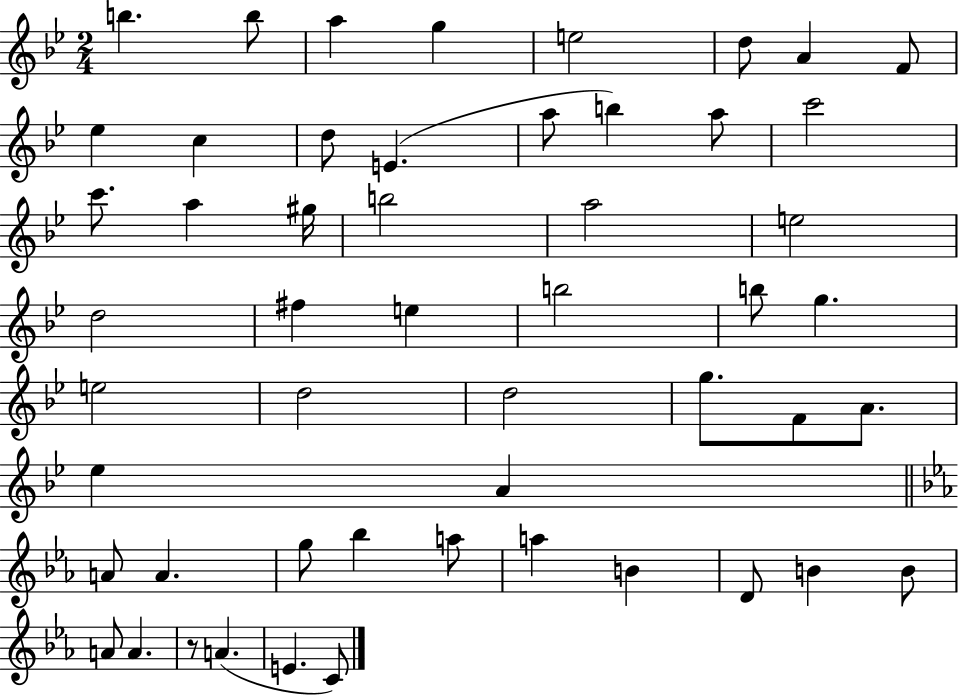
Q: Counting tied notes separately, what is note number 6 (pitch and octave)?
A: D5